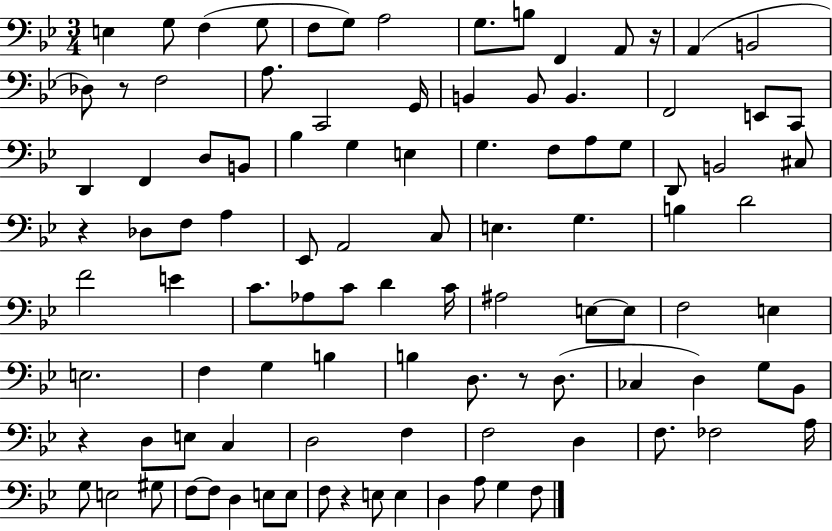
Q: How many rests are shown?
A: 6